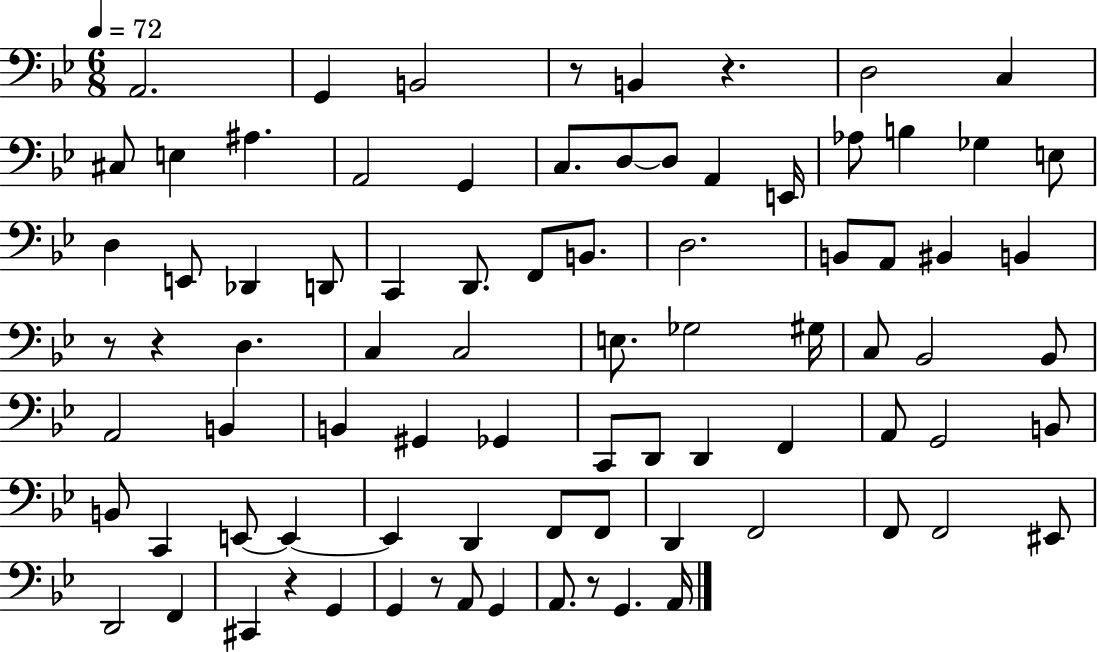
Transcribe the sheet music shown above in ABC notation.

X:1
T:
M:6/8
L:1/8
Q:1/4=72
K:Bb clef=bass
A,,6 | G,,2 =B,,4 | z =B,,2 z3 | D,4 C,2 |
^C, =E,2 ^A,3 | A,,4 G,,2 | C,3/2 D,- D, A,,2 =E,,/2 | _A, =B,2 _G,2 =E, |
D,2 =E,, _D,,2 =D,, | C,,2 D,,3/2 F,, =B,,3/2 | D,6 | =B,, A,, ^B,,2 =B,,2 |
z z2 D,3 | C,2 C,4 | =E,3/2 _G,4 ^G,/2 | C, B,,4 B,, |
A,,4 =B,,2 | =B,,2 ^G,,2 _G,,2 | C,, D,, D,,2 F,,2 | A,, G,,4 =B,, |
=B,, C,,2 =E,,- =E,,2- | =E,,2 D,,2 F,, F,, | D,,2 F,,4 | F,, F,,4 ^E,, |
D,,4 F,,2 | ^C,,2 z2 G,,2 | G,,2 z A,, G,,2 | A,,3/2 z G,,3 A,,/2 |]